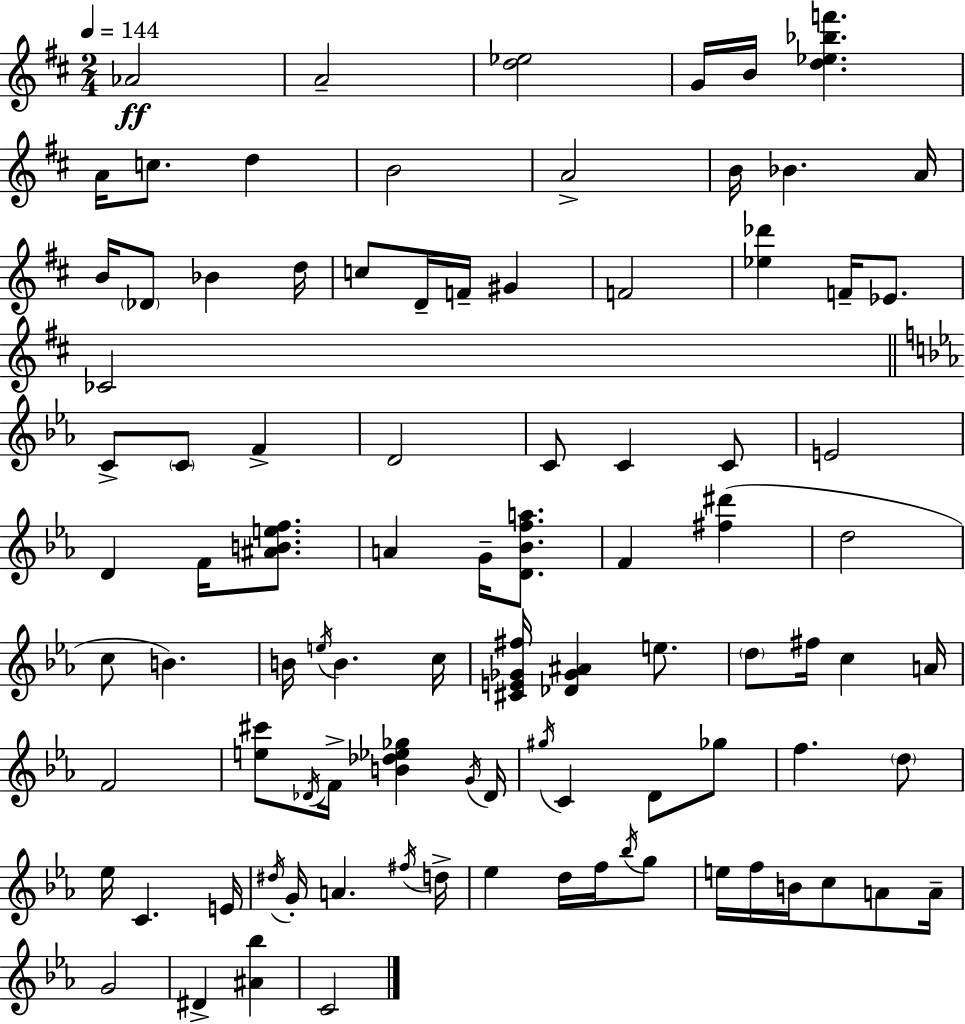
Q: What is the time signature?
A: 2/4